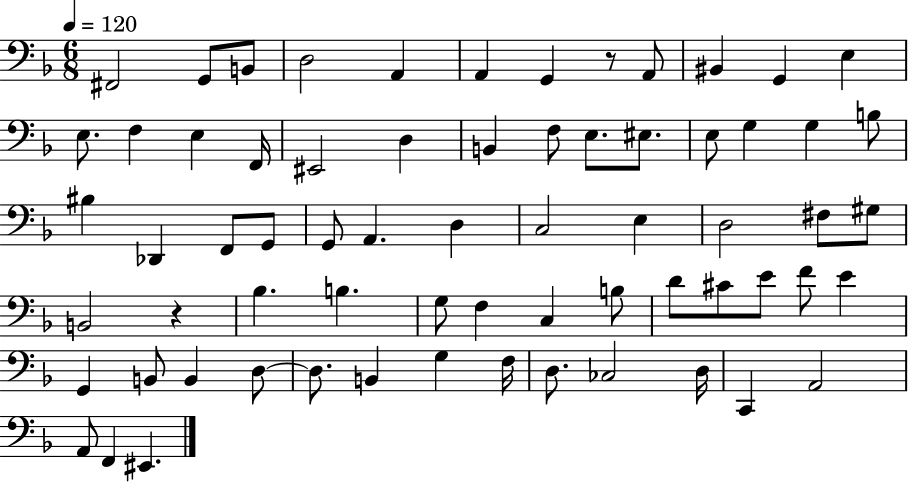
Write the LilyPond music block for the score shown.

{
  \clef bass
  \numericTimeSignature
  \time 6/8
  \key f \major
  \tempo 4 = 120
  fis,2 g,8 b,8 | d2 a,4 | a,4 g,4 r8 a,8 | bis,4 g,4 e4 | \break e8. f4 e4 f,16 | eis,2 d4 | b,4 f8 e8. eis8. | e8 g4 g4 b8 | \break bis4 des,4 f,8 g,8 | g,8 a,4. d4 | c2 e4 | d2 fis8 gis8 | \break b,2 r4 | bes4. b4. | g8 f4 c4 b8 | d'8 cis'8 e'8 f'8 e'4 | \break g,4 b,8 b,4 d8~ | d8. b,4 g4 f16 | d8. ces2 d16 | c,4 a,2 | \break a,8 f,4 eis,4. | \bar "|."
}